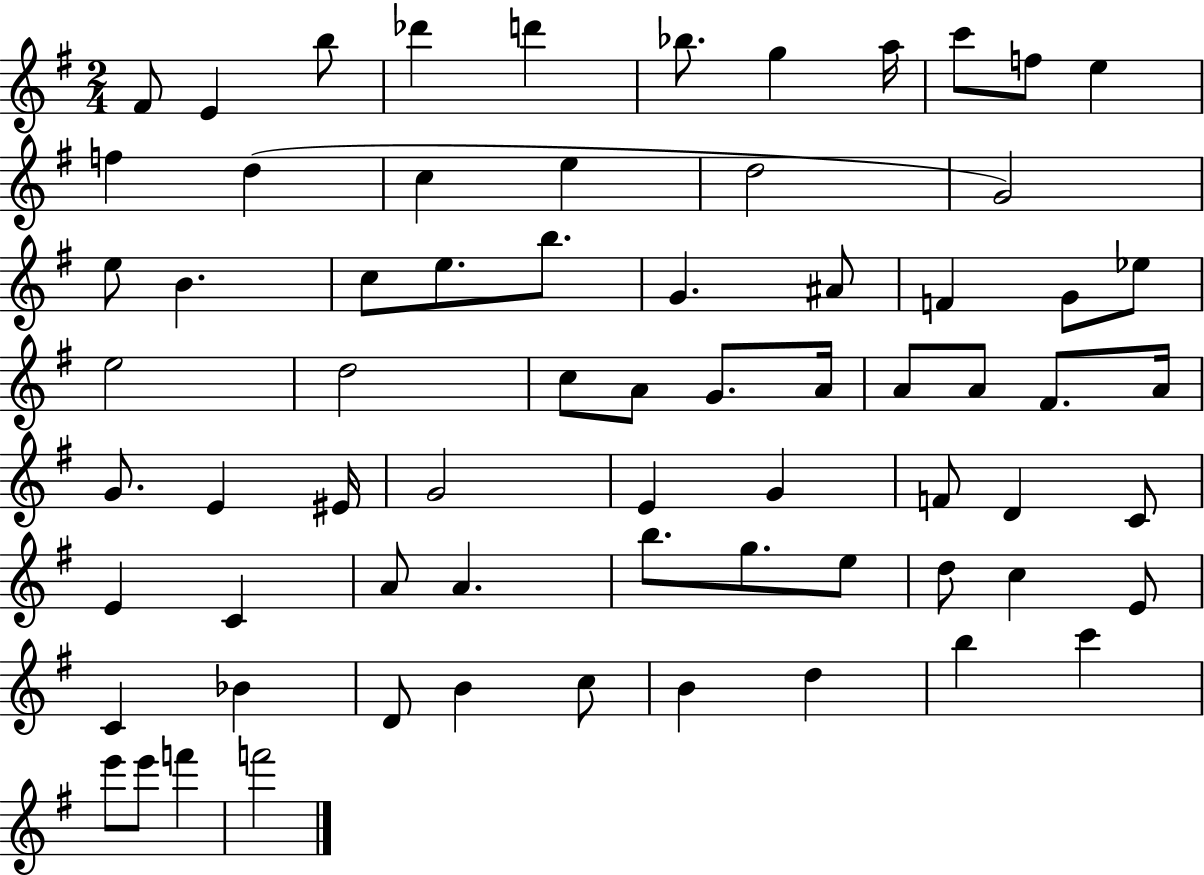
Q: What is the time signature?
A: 2/4